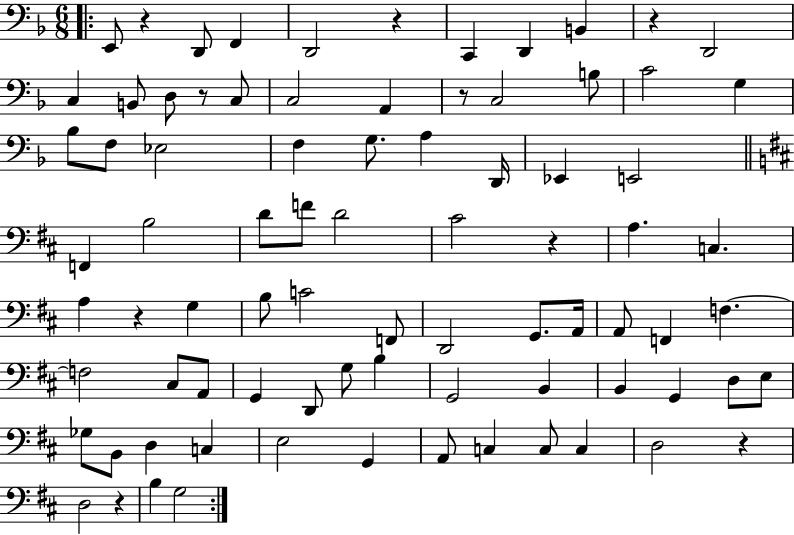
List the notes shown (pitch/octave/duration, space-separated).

E2/e R/q D2/e F2/q D2/h R/q C2/q D2/q B2/q R/q D2/h C3/q B2/e D3/e R/e C3/e C3/h A2/q R/e C3/h B3/e C4/h G3/q Bb3/e F3/e Eb3/h F3/q G3/e. A3/q D2/s Eb2/q E2/h F2/q B3/h D4/e F4/e D4/h C#4/h R/q A3/q. C3/q. A3/q R/q G3/q B3/e C4/h F2/e D2/h G2/e. A2/s A2/e F2/q F3/q. F3/h C#3/e A2/e G2/q D2/e G3/e B3/q G2/h B2/q B2/q G2/q D3/e E3/e Gb3/e B2/e D3/q C3/q E3/h G2/q A2/e C3/q C3/e C3/q D3/h R/q D3/h R/q B3/q G3/h